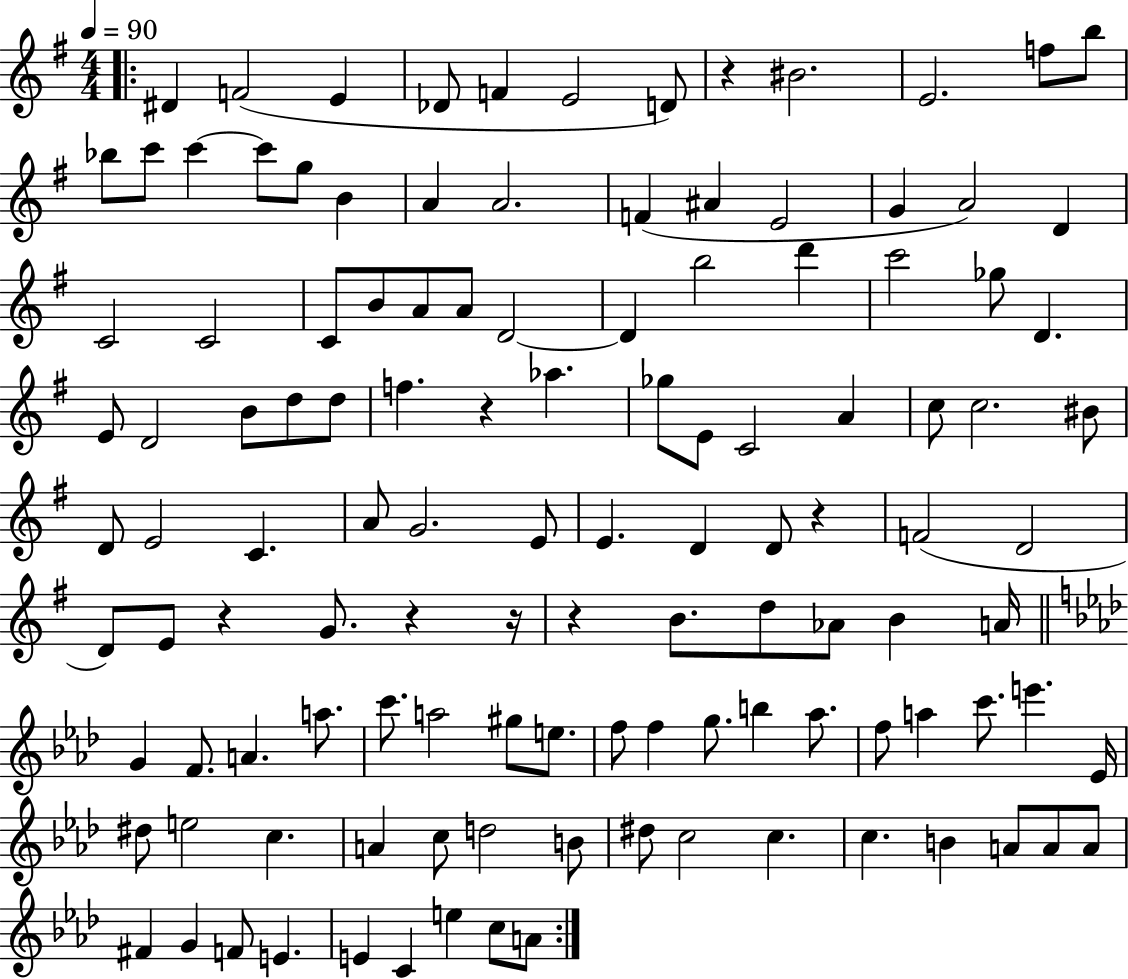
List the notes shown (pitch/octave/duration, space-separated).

D#4/q F4/h E4/q Db4/e F4/q E4/h D4/e R/q B#4/h. E4/h. F5/e B5/e Bb5/e C6/e C6/q C6/e G5/e B4/q A4/q A4/h. F4/q A#4/q E4/h G4/q A4/h D4/q C4/h C4/h C4/e B4/e A4/e A4/e D4/h D4/q B5/h D6/q C6/h Gb5/e D4/q. E4/e D4/h B4/e D5/e D5/e F5/q. R/q Ab5/q. Gb5/e E4/e C4/h A4/q C5/e C5/h. B#4/e D4/e E4/h C4/q. A4/e G4/h. E4/e E4/q. D4/q D4/e R/q F4/h D4/h D4/e E4/e R/q G4/e. R/q R/s R/q B4/e. D5/e Ab4/e B4/q A4/s G4/q F4/e. A4/q. A5/e. C6/e. A5/h G#5/e E5/e. F5/e F5/q G5/e. B5/q Ab5/e. F5/e A5/q C6/e. E6/q. Eb4/s D#5/e E5/h C5/q. A4/q C5/e D5/h B4/e D#5/e C5/h C5/q. C5/q. B4/q A4/e A4/e A4/e F#4/q G4/q F4/e E4/q. E4/q C4/q E5/q C5/e A4/e